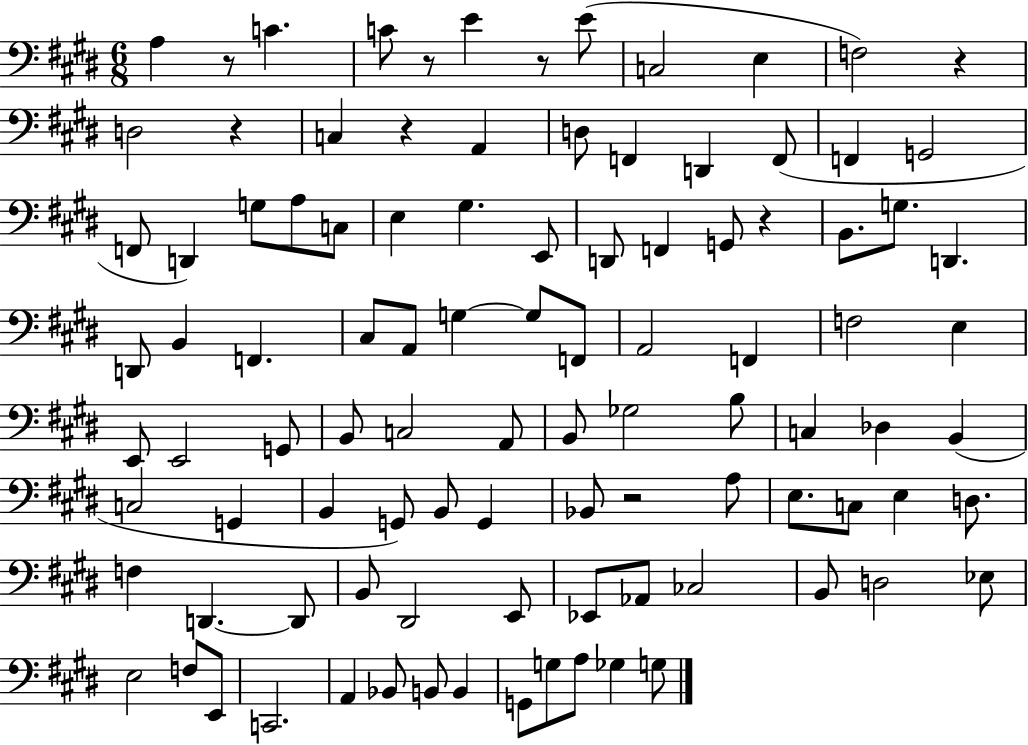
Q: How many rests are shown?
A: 8